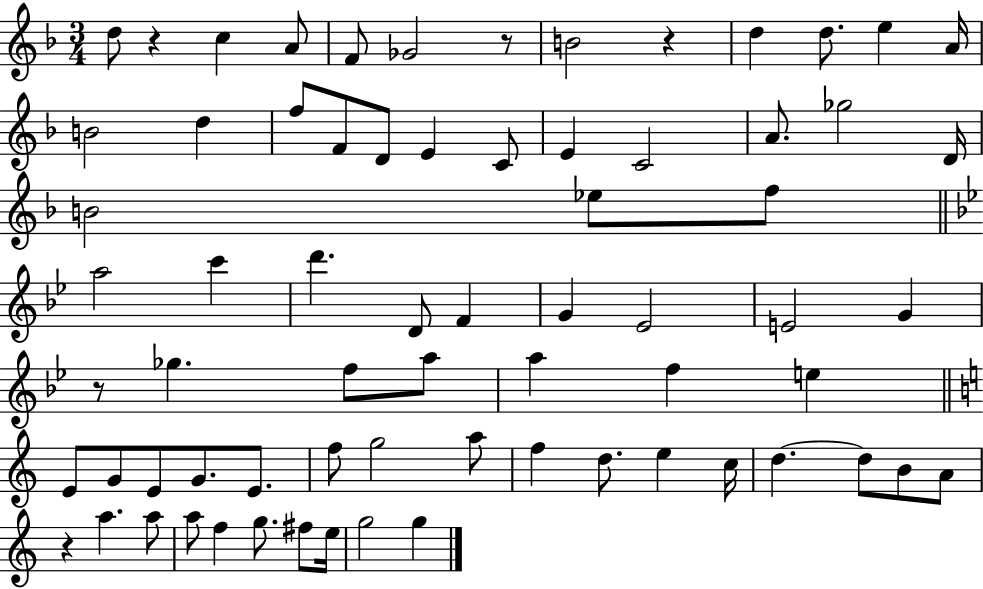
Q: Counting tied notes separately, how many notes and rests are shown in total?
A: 70